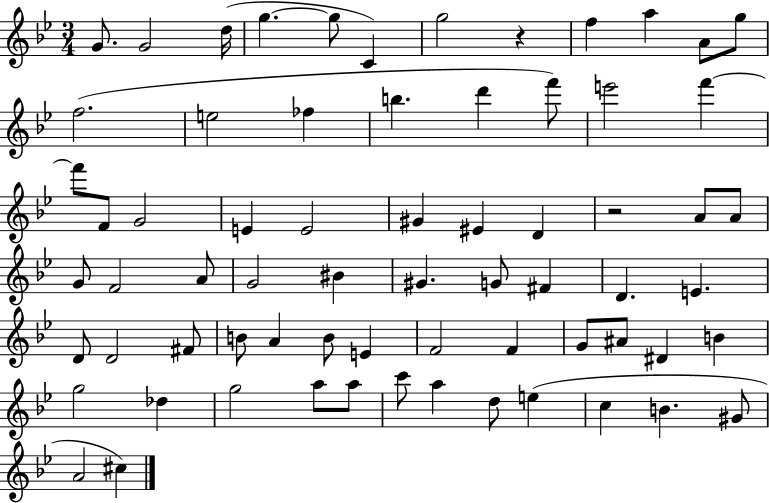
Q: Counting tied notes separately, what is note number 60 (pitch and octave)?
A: D5